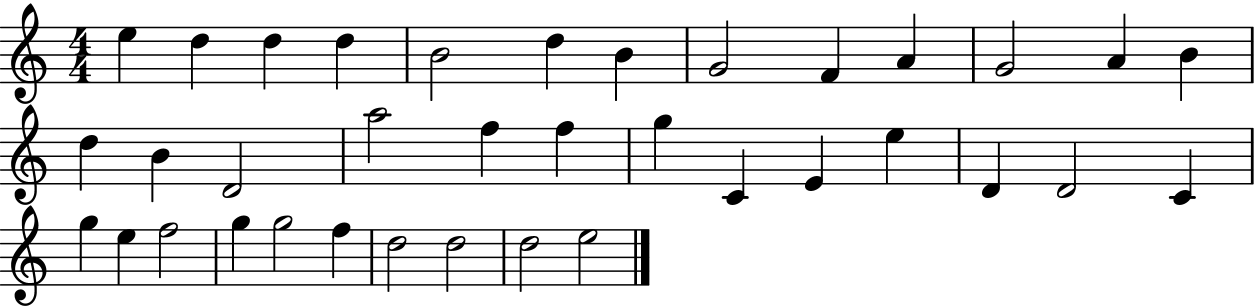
{
  \clef treble
  \numericTimeSignature
  \time 4/4
  \key c \major
  e''4 d''4 d''4 d''4 | b'2 d''4 b'4 | g'2 f'4 a'4 | g'2 a'4 b'4 | \break d''4 b'4 d'2 | a''2 f''4 f''4 | g''4 c'4 e'4 e''4 | d'4 d'2 c'4 | \break g''4 e''4 f''2 | g''4 g''2 f''4 | d''2 d''2 | d''2 e''2 | \break \bar "|."
}